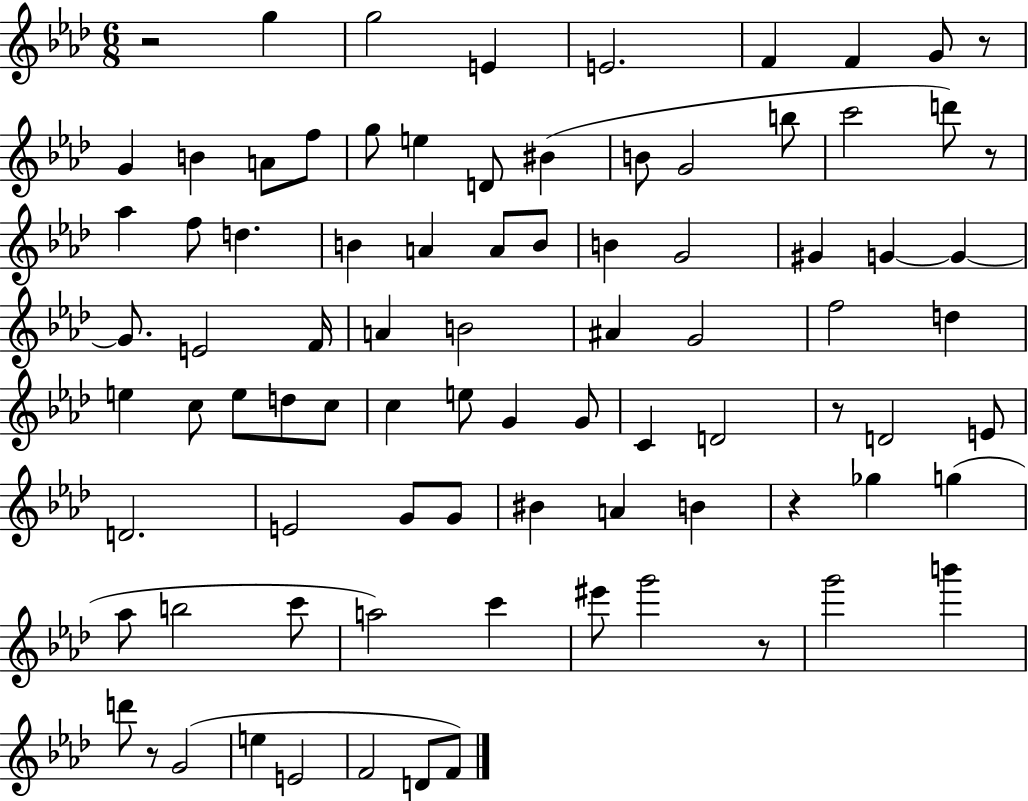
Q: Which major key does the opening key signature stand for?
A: Ab major